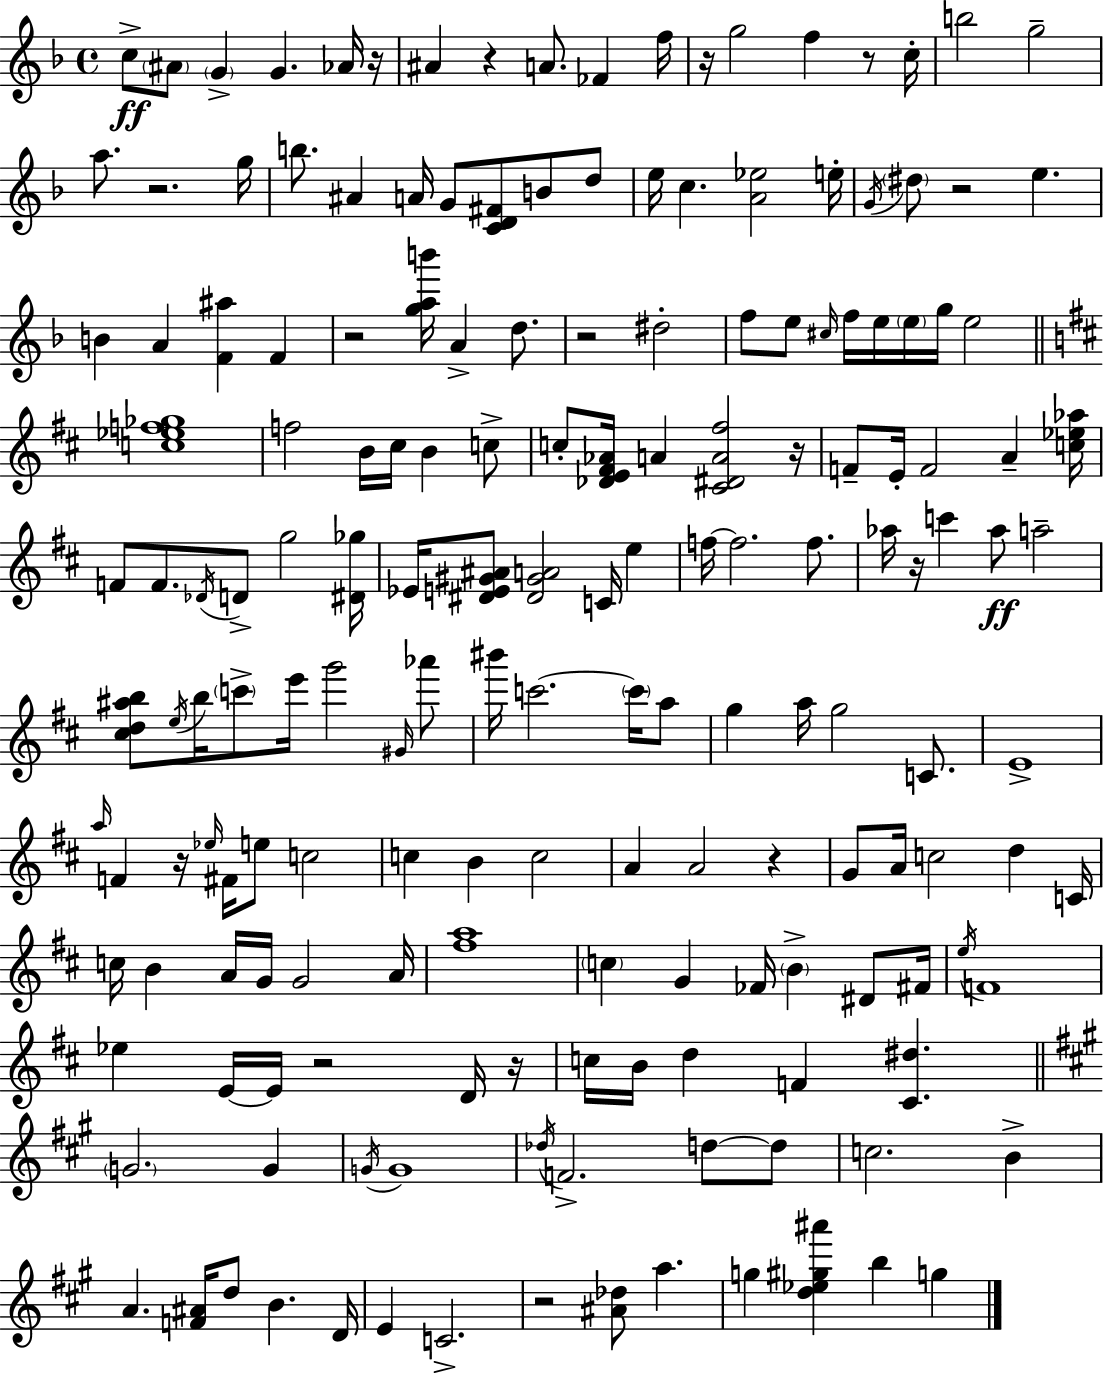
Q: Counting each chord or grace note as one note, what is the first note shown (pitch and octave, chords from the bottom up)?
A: C5